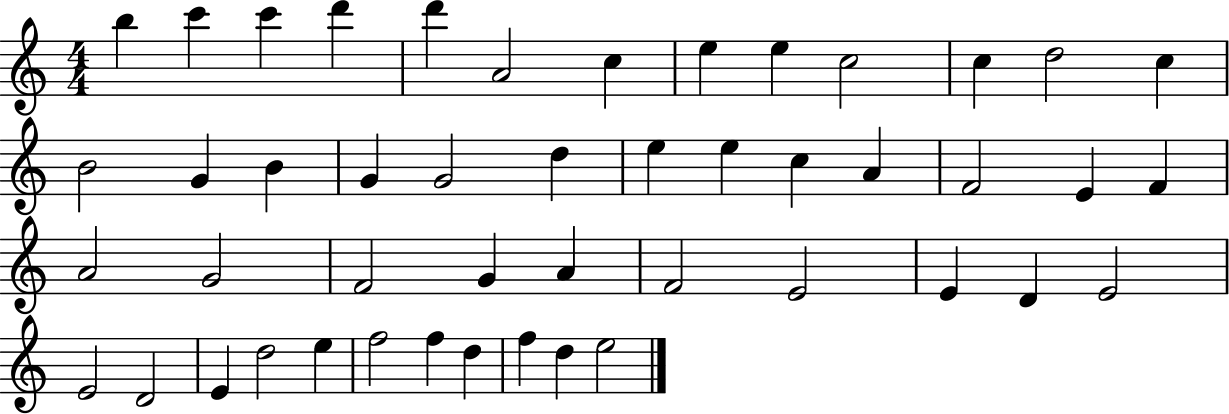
{
  \clef treble
  \numericTimeSignature
  \time 4/4
  \key c \major
  b''4 c'''4 c'''4 d'''4 | d'''4 a'2 c''4 | e''4 e''4 c''2 | c''4 d''2 c''4 | \break b'2 g'4 b'4 | g'4 g'2 d''4 | e''4 e''4 c''4 a'4 | f'2 e'4 f'4 | \break a'2 g'2 | f'2 g'4 a'4 | f'2 e'2 | e'4 d'4 e'2 | \break e'2 d'2 | e'4 d''2 e''4 | f''2 f''4 d''4 | f''4 d''4 e''2 | \break \bar "|."
}